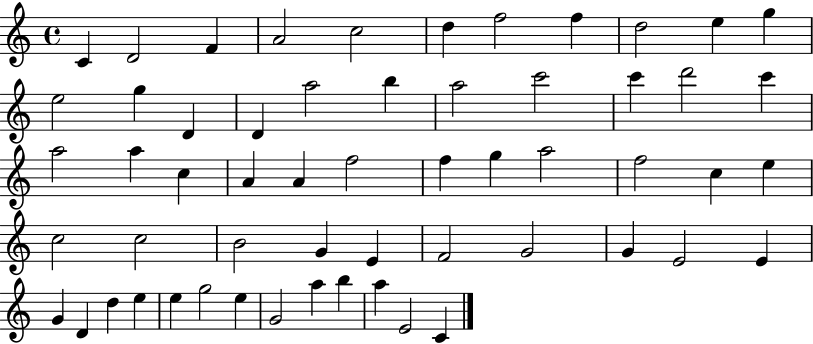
X:1
T:
M:C
L:1/8
K:C
C2 D4 F2 | A4 c4 | d2 f4 f2 | d4 e2 g2 |
e4 g2 D2 | D2 a4 b2 | a4 c'4 | c'2 d'4 c'2 |
a4 a2 c2 | A2 A2 f4 | f2 g2 a4 | f4 c2 e2 |
c4 c4 | B4 G2 E2 | F4 G4 | G2 E4 E2 |
G2 D2 d2 e2 | e2 g4 e2 | G4 a2 b2 | a2 E4 C2 |]